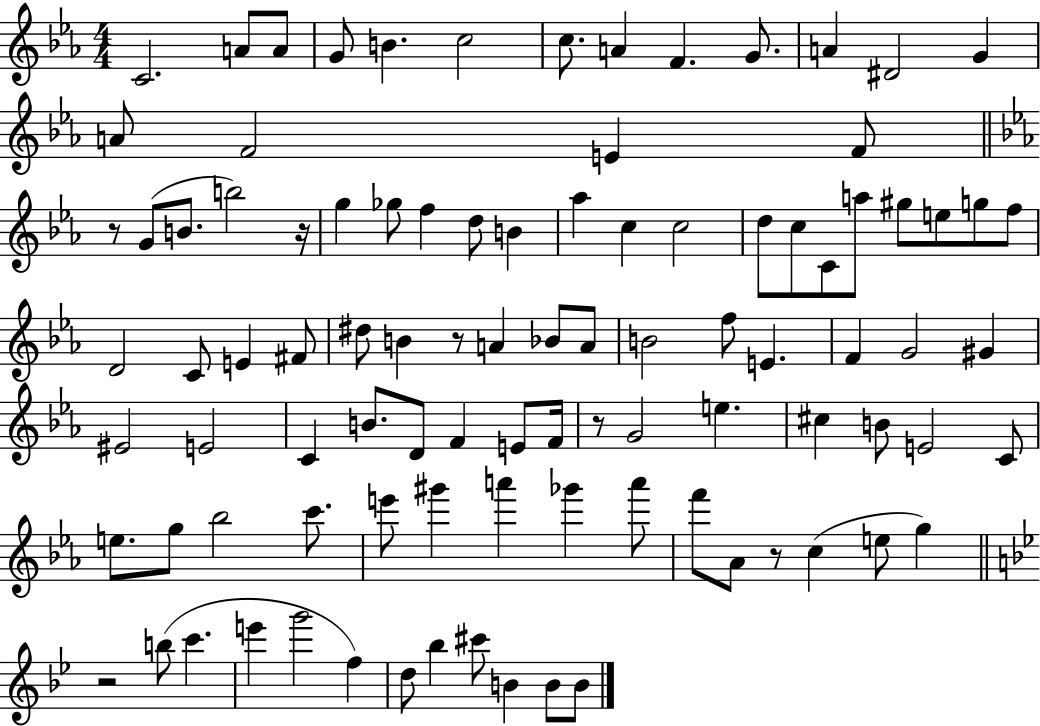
C4/h. A4/e A4/e G4/e B4/q. C5/h C5/e. A4/q F4/q. G4/e. A4/q D#4/h G4/q A4/e F4/h E4/q F4/e R/e G4/e B4/e. B5/h R/s G5/q Gb5/e F5/q D5/e B4/q Ab5/q C5/q C5/h D5/e C5/e C4/e A5/e G#5/e E5/e G5/e F5/e D4/h C4/e E4/q F#4/e D#5/e B4/q R/e A4/q Bb4/e A4/e B4/h F5/e E4/q. F4/q G4/h G#4/q E#4/h E4/h C4/q B4/e. D4/e F4/q E4/e F4/s R/e G4/h E5/q. C#5/q B4/e E4/h C4/e E5/e. G5/e Bb5/h C6/e. E6/e G#6/q A6/q Gb6/q A6/e F6/e Ab4/e R/e C5/q E5/e G5/q R/h B5/e C6/q. E6/q G6/h F5/q D5/e Bb5/q C#6/e B4/q B4/e B4/e